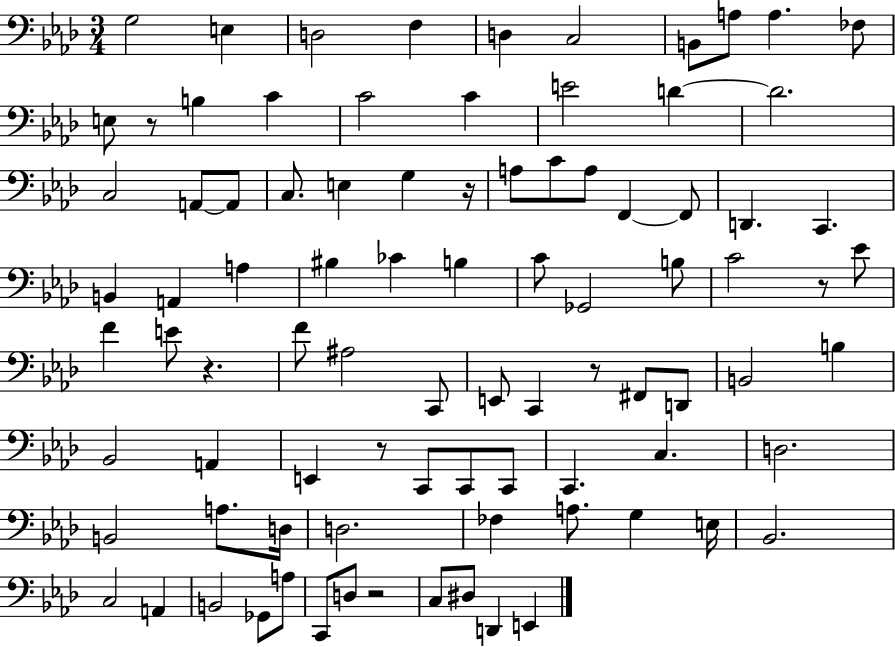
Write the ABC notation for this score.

X:1
T:
M:3/4
L:1/8
K:Ab clef=bass
G,4 =E,2 | =D,4 F,2 | =D,2 C,4 | =B,, =A, =A,3 _F, |
=E, z =B,2 C2 | C4 C2 | =E4 =D2- | =D6 |
C,4 =A,,- =A,, | C,3/2 =E,2 G,2 z/2 | =A, C =A, F,,2- F,, | =D,,3 C,,3 |
=B,,2 =A,,2 =A,2 | ^B,2 _C2 =B,2 | C _G,,4 =B, | C4 z E |
F2 =E z3 | F ^A,4 C,, | =E,, C,,2 z ^F,, =D,, | =B,,4 =B,2 |
B,,4 =A,,2 | =E,,2 z C,, C,, C,, | C,,3 C,3 | =D,6 |
=B,,4 =A,3/2 =D,/2 | =D,6 | _F,2 =A,3/2 G,2 =E,/2 | B,,6 |
C,4 =A,,2 | =B,,4 _G,, =A, | C,, =D, z4 | C, ^D, =D,,2 =E,,2 |]